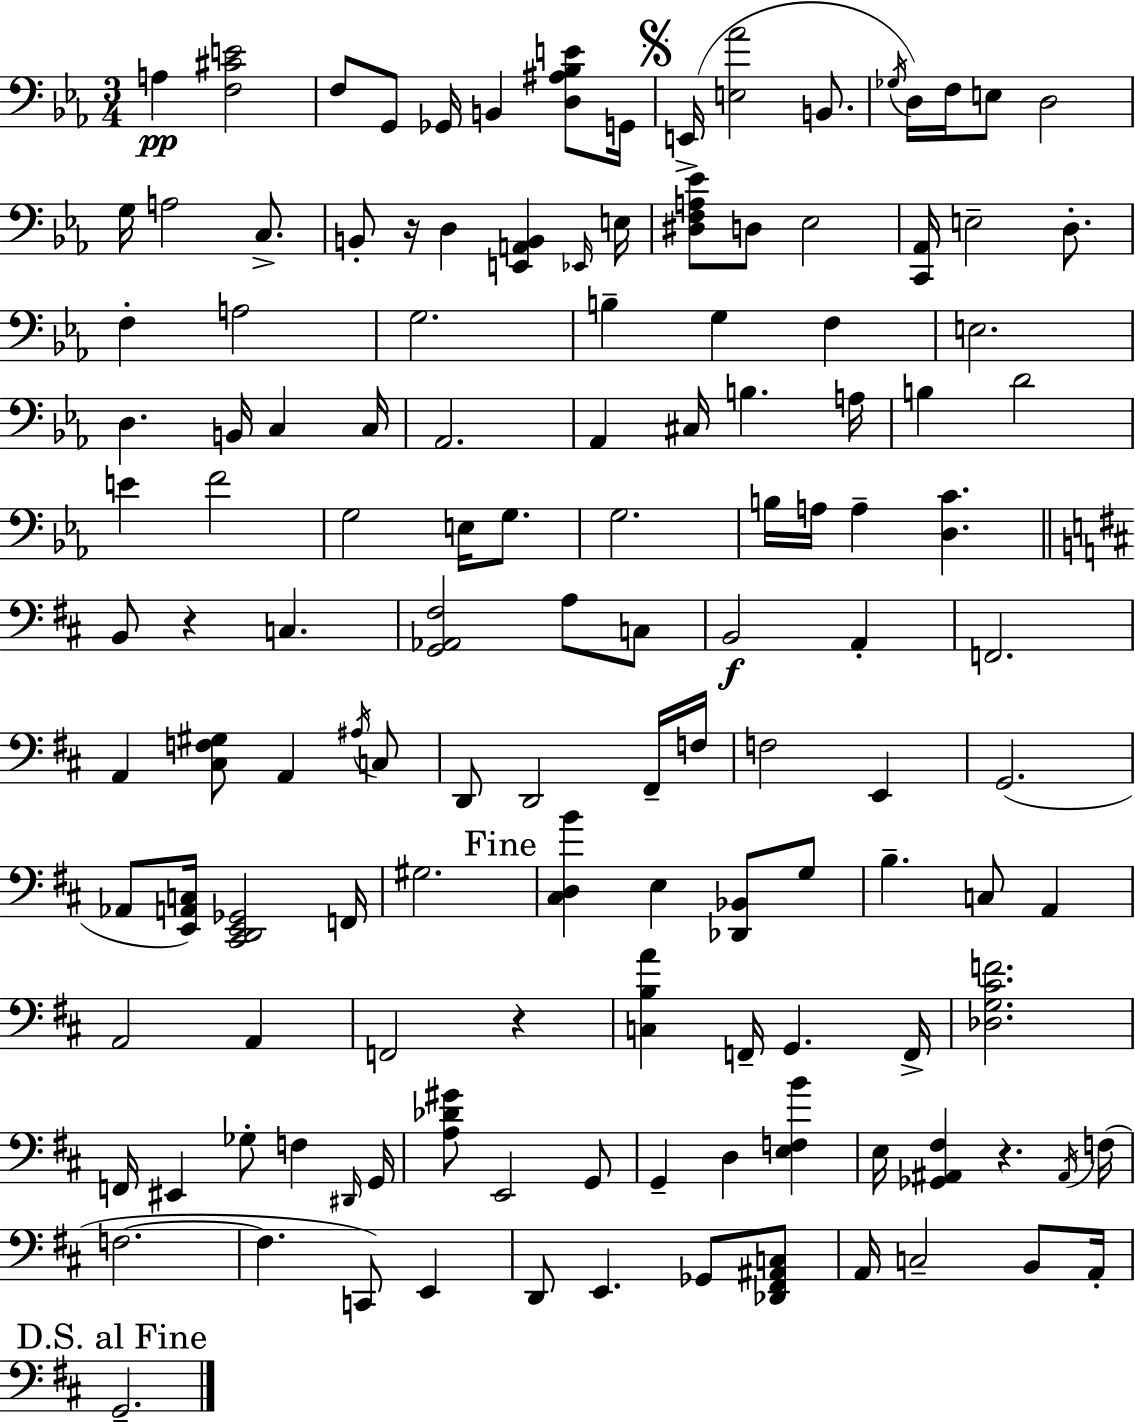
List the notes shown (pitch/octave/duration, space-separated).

A3/q [F3,C#4,E4]/h F3/e G2/e Gb2/s B2/q [D3,A#3,Bb3,E4]/e G2/s E2/s [E3,Ab4]/h B2/e. {Gb3/s} D3/s F3/s E3/e D3/h G3/s A3/h C3/e. B2/e R/s D3/q [E2,A2,B2]/q {Eb2/s} E3/s [D#3,F3,A3,Eb4]/e D3/e Eb3/h [C2,Ab2]/s E3/h D3/e. F3/q A3/h G3/h. B3/q G3/q F3/q E3/h. D3/q. B2/s C3/q C3/s Ab2/h. Ab2/q C#3/s B3/q. A3/s B3/q D4/h E4/q F4/h G3/h E3/s G3/e. G3/h. B3/s A3/s A3/q [D3,C4]/q. B2/e R/q C3/q. [G2,Ab2,F#3]/h A3/e C3/e B2/h A2/q F2/h. A2/q [C#3,F3,G#3]/e A2/q {A#3/s} C3/e D2/e D2/h F#2/s F3/s F3/h E2/q G2/h. Ab2/e [E2,A2,C3]/s [C#2,D2,E2,Gb2]/h F2/s G#3/h. [C#3,D3,B4]/q E3/q [Db2,Bb2]/e G3/e B3/q. C3/e A2/q A2/h A2/q F2/h R/q [C3,B3,A4]/q F2/s G2/q. F2/s [Db3,G3,C#4,F4]/h. F2/s E#2/q Gb3/e F3/q {D#2/s} G2/s [A3,Db4,G#4]/e E2/h G2/e G2/q D3/q [E3,F3,B4]/q E3/s [Gb2,A#2,F#3]/q R/q. {A#2/s} F3/s F3/h. F3/q. C2/e E2/q D2/e E2/q. Gb2/e [Db2,F#2,A#2,C3]/e A2/s C3/h B2/e A2/s G2/h.